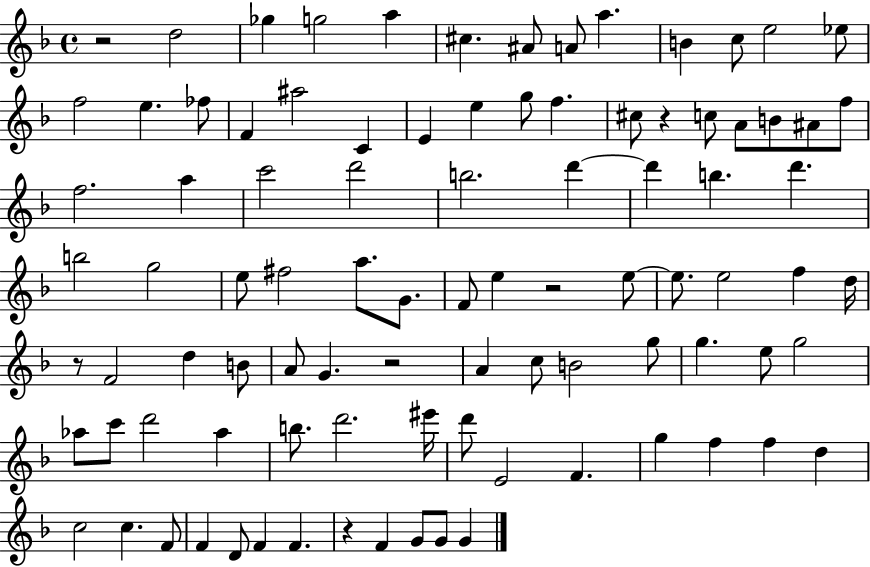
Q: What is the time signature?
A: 4/4